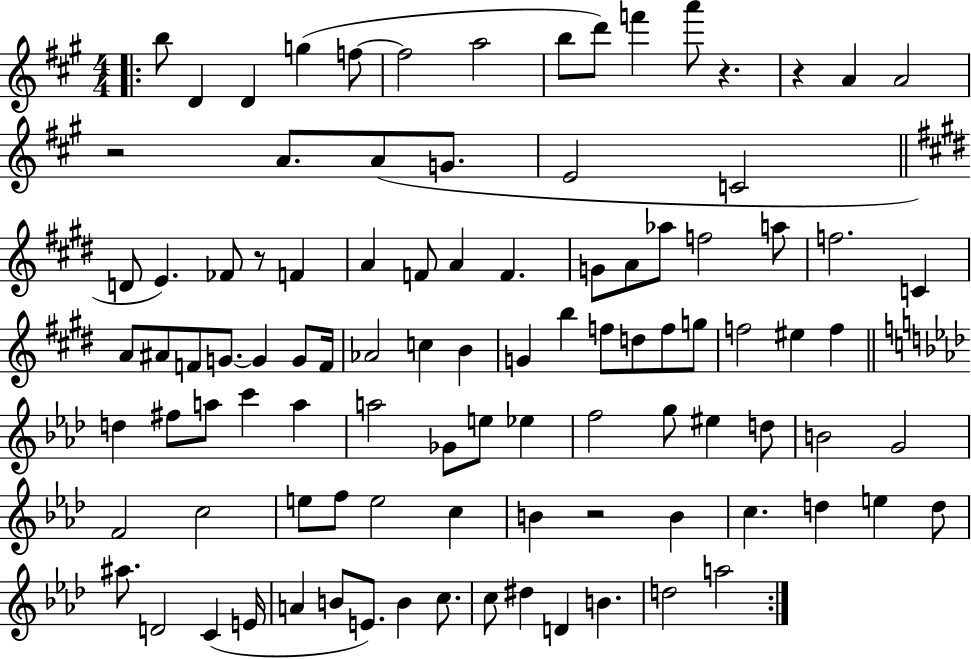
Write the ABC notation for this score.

X:1
T:
M:4/4
L:1/8
K:A
|: b D2 D2 (=g2 =f- | =f4 a4 | b d') =f'2 a' z3 | z2 A2 A4 |
z4 A3/2 (A =G3/2 | E4 =C4 ||
K:E
=D E3) _F z =F2 | A2 =F A2 =F3 | =G A _a =f4 =a | =f6 =C2 |
A ^A =F =G3/2- =G2 =G =F/2 | _A4 =c2 B2 | =G2 b2 =f =d =f =g | =f4 ^e2 =f2 ||
K:Ab
=d2 ^f =a c'2 =a2 | =a4 _G =e _e2 | f4 g ^e2 =d | =B4 G4 |
F4 c4 | =e f =e4 c2 | =B2 z4 =B2 | c3 =d2 =e2 =d |
^a3/2 =D4 (C2 =E/2 | =A2 =B =E3/2) =B2 c3/2 | c ^d2 =D2 =B3 | =d4 =a4 :|